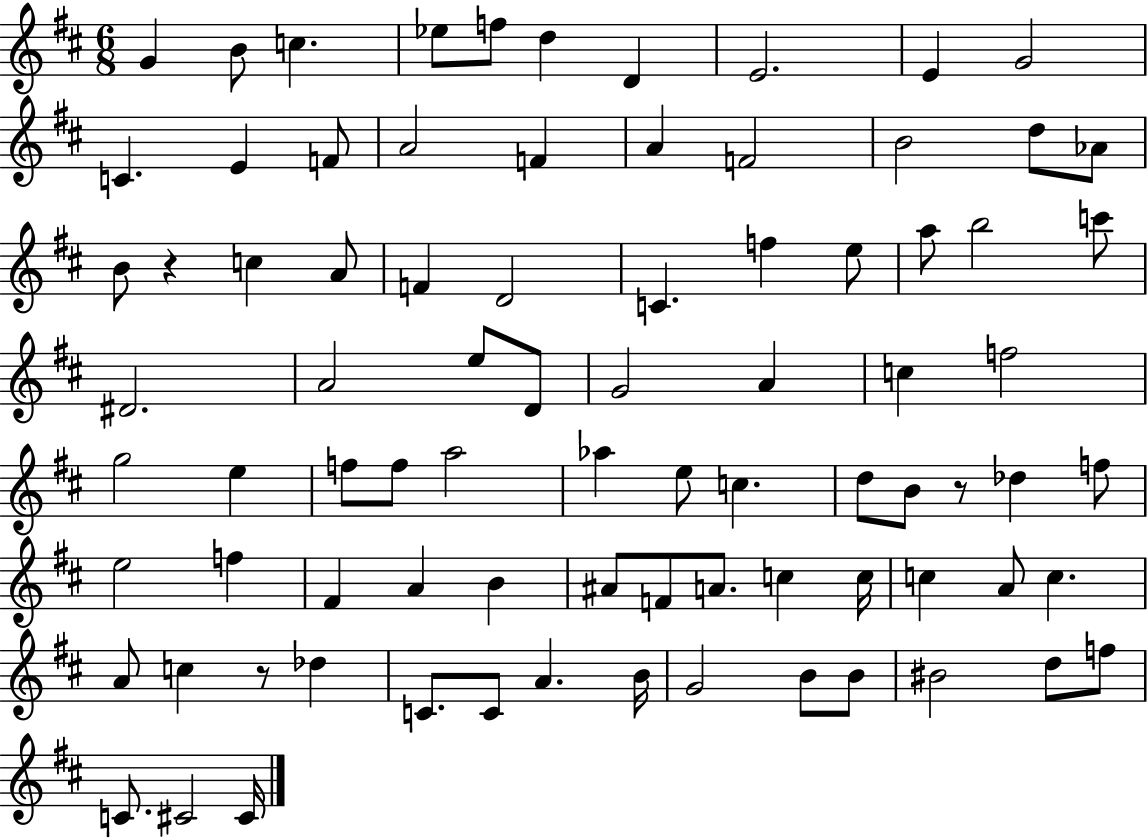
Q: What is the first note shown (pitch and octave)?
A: G4